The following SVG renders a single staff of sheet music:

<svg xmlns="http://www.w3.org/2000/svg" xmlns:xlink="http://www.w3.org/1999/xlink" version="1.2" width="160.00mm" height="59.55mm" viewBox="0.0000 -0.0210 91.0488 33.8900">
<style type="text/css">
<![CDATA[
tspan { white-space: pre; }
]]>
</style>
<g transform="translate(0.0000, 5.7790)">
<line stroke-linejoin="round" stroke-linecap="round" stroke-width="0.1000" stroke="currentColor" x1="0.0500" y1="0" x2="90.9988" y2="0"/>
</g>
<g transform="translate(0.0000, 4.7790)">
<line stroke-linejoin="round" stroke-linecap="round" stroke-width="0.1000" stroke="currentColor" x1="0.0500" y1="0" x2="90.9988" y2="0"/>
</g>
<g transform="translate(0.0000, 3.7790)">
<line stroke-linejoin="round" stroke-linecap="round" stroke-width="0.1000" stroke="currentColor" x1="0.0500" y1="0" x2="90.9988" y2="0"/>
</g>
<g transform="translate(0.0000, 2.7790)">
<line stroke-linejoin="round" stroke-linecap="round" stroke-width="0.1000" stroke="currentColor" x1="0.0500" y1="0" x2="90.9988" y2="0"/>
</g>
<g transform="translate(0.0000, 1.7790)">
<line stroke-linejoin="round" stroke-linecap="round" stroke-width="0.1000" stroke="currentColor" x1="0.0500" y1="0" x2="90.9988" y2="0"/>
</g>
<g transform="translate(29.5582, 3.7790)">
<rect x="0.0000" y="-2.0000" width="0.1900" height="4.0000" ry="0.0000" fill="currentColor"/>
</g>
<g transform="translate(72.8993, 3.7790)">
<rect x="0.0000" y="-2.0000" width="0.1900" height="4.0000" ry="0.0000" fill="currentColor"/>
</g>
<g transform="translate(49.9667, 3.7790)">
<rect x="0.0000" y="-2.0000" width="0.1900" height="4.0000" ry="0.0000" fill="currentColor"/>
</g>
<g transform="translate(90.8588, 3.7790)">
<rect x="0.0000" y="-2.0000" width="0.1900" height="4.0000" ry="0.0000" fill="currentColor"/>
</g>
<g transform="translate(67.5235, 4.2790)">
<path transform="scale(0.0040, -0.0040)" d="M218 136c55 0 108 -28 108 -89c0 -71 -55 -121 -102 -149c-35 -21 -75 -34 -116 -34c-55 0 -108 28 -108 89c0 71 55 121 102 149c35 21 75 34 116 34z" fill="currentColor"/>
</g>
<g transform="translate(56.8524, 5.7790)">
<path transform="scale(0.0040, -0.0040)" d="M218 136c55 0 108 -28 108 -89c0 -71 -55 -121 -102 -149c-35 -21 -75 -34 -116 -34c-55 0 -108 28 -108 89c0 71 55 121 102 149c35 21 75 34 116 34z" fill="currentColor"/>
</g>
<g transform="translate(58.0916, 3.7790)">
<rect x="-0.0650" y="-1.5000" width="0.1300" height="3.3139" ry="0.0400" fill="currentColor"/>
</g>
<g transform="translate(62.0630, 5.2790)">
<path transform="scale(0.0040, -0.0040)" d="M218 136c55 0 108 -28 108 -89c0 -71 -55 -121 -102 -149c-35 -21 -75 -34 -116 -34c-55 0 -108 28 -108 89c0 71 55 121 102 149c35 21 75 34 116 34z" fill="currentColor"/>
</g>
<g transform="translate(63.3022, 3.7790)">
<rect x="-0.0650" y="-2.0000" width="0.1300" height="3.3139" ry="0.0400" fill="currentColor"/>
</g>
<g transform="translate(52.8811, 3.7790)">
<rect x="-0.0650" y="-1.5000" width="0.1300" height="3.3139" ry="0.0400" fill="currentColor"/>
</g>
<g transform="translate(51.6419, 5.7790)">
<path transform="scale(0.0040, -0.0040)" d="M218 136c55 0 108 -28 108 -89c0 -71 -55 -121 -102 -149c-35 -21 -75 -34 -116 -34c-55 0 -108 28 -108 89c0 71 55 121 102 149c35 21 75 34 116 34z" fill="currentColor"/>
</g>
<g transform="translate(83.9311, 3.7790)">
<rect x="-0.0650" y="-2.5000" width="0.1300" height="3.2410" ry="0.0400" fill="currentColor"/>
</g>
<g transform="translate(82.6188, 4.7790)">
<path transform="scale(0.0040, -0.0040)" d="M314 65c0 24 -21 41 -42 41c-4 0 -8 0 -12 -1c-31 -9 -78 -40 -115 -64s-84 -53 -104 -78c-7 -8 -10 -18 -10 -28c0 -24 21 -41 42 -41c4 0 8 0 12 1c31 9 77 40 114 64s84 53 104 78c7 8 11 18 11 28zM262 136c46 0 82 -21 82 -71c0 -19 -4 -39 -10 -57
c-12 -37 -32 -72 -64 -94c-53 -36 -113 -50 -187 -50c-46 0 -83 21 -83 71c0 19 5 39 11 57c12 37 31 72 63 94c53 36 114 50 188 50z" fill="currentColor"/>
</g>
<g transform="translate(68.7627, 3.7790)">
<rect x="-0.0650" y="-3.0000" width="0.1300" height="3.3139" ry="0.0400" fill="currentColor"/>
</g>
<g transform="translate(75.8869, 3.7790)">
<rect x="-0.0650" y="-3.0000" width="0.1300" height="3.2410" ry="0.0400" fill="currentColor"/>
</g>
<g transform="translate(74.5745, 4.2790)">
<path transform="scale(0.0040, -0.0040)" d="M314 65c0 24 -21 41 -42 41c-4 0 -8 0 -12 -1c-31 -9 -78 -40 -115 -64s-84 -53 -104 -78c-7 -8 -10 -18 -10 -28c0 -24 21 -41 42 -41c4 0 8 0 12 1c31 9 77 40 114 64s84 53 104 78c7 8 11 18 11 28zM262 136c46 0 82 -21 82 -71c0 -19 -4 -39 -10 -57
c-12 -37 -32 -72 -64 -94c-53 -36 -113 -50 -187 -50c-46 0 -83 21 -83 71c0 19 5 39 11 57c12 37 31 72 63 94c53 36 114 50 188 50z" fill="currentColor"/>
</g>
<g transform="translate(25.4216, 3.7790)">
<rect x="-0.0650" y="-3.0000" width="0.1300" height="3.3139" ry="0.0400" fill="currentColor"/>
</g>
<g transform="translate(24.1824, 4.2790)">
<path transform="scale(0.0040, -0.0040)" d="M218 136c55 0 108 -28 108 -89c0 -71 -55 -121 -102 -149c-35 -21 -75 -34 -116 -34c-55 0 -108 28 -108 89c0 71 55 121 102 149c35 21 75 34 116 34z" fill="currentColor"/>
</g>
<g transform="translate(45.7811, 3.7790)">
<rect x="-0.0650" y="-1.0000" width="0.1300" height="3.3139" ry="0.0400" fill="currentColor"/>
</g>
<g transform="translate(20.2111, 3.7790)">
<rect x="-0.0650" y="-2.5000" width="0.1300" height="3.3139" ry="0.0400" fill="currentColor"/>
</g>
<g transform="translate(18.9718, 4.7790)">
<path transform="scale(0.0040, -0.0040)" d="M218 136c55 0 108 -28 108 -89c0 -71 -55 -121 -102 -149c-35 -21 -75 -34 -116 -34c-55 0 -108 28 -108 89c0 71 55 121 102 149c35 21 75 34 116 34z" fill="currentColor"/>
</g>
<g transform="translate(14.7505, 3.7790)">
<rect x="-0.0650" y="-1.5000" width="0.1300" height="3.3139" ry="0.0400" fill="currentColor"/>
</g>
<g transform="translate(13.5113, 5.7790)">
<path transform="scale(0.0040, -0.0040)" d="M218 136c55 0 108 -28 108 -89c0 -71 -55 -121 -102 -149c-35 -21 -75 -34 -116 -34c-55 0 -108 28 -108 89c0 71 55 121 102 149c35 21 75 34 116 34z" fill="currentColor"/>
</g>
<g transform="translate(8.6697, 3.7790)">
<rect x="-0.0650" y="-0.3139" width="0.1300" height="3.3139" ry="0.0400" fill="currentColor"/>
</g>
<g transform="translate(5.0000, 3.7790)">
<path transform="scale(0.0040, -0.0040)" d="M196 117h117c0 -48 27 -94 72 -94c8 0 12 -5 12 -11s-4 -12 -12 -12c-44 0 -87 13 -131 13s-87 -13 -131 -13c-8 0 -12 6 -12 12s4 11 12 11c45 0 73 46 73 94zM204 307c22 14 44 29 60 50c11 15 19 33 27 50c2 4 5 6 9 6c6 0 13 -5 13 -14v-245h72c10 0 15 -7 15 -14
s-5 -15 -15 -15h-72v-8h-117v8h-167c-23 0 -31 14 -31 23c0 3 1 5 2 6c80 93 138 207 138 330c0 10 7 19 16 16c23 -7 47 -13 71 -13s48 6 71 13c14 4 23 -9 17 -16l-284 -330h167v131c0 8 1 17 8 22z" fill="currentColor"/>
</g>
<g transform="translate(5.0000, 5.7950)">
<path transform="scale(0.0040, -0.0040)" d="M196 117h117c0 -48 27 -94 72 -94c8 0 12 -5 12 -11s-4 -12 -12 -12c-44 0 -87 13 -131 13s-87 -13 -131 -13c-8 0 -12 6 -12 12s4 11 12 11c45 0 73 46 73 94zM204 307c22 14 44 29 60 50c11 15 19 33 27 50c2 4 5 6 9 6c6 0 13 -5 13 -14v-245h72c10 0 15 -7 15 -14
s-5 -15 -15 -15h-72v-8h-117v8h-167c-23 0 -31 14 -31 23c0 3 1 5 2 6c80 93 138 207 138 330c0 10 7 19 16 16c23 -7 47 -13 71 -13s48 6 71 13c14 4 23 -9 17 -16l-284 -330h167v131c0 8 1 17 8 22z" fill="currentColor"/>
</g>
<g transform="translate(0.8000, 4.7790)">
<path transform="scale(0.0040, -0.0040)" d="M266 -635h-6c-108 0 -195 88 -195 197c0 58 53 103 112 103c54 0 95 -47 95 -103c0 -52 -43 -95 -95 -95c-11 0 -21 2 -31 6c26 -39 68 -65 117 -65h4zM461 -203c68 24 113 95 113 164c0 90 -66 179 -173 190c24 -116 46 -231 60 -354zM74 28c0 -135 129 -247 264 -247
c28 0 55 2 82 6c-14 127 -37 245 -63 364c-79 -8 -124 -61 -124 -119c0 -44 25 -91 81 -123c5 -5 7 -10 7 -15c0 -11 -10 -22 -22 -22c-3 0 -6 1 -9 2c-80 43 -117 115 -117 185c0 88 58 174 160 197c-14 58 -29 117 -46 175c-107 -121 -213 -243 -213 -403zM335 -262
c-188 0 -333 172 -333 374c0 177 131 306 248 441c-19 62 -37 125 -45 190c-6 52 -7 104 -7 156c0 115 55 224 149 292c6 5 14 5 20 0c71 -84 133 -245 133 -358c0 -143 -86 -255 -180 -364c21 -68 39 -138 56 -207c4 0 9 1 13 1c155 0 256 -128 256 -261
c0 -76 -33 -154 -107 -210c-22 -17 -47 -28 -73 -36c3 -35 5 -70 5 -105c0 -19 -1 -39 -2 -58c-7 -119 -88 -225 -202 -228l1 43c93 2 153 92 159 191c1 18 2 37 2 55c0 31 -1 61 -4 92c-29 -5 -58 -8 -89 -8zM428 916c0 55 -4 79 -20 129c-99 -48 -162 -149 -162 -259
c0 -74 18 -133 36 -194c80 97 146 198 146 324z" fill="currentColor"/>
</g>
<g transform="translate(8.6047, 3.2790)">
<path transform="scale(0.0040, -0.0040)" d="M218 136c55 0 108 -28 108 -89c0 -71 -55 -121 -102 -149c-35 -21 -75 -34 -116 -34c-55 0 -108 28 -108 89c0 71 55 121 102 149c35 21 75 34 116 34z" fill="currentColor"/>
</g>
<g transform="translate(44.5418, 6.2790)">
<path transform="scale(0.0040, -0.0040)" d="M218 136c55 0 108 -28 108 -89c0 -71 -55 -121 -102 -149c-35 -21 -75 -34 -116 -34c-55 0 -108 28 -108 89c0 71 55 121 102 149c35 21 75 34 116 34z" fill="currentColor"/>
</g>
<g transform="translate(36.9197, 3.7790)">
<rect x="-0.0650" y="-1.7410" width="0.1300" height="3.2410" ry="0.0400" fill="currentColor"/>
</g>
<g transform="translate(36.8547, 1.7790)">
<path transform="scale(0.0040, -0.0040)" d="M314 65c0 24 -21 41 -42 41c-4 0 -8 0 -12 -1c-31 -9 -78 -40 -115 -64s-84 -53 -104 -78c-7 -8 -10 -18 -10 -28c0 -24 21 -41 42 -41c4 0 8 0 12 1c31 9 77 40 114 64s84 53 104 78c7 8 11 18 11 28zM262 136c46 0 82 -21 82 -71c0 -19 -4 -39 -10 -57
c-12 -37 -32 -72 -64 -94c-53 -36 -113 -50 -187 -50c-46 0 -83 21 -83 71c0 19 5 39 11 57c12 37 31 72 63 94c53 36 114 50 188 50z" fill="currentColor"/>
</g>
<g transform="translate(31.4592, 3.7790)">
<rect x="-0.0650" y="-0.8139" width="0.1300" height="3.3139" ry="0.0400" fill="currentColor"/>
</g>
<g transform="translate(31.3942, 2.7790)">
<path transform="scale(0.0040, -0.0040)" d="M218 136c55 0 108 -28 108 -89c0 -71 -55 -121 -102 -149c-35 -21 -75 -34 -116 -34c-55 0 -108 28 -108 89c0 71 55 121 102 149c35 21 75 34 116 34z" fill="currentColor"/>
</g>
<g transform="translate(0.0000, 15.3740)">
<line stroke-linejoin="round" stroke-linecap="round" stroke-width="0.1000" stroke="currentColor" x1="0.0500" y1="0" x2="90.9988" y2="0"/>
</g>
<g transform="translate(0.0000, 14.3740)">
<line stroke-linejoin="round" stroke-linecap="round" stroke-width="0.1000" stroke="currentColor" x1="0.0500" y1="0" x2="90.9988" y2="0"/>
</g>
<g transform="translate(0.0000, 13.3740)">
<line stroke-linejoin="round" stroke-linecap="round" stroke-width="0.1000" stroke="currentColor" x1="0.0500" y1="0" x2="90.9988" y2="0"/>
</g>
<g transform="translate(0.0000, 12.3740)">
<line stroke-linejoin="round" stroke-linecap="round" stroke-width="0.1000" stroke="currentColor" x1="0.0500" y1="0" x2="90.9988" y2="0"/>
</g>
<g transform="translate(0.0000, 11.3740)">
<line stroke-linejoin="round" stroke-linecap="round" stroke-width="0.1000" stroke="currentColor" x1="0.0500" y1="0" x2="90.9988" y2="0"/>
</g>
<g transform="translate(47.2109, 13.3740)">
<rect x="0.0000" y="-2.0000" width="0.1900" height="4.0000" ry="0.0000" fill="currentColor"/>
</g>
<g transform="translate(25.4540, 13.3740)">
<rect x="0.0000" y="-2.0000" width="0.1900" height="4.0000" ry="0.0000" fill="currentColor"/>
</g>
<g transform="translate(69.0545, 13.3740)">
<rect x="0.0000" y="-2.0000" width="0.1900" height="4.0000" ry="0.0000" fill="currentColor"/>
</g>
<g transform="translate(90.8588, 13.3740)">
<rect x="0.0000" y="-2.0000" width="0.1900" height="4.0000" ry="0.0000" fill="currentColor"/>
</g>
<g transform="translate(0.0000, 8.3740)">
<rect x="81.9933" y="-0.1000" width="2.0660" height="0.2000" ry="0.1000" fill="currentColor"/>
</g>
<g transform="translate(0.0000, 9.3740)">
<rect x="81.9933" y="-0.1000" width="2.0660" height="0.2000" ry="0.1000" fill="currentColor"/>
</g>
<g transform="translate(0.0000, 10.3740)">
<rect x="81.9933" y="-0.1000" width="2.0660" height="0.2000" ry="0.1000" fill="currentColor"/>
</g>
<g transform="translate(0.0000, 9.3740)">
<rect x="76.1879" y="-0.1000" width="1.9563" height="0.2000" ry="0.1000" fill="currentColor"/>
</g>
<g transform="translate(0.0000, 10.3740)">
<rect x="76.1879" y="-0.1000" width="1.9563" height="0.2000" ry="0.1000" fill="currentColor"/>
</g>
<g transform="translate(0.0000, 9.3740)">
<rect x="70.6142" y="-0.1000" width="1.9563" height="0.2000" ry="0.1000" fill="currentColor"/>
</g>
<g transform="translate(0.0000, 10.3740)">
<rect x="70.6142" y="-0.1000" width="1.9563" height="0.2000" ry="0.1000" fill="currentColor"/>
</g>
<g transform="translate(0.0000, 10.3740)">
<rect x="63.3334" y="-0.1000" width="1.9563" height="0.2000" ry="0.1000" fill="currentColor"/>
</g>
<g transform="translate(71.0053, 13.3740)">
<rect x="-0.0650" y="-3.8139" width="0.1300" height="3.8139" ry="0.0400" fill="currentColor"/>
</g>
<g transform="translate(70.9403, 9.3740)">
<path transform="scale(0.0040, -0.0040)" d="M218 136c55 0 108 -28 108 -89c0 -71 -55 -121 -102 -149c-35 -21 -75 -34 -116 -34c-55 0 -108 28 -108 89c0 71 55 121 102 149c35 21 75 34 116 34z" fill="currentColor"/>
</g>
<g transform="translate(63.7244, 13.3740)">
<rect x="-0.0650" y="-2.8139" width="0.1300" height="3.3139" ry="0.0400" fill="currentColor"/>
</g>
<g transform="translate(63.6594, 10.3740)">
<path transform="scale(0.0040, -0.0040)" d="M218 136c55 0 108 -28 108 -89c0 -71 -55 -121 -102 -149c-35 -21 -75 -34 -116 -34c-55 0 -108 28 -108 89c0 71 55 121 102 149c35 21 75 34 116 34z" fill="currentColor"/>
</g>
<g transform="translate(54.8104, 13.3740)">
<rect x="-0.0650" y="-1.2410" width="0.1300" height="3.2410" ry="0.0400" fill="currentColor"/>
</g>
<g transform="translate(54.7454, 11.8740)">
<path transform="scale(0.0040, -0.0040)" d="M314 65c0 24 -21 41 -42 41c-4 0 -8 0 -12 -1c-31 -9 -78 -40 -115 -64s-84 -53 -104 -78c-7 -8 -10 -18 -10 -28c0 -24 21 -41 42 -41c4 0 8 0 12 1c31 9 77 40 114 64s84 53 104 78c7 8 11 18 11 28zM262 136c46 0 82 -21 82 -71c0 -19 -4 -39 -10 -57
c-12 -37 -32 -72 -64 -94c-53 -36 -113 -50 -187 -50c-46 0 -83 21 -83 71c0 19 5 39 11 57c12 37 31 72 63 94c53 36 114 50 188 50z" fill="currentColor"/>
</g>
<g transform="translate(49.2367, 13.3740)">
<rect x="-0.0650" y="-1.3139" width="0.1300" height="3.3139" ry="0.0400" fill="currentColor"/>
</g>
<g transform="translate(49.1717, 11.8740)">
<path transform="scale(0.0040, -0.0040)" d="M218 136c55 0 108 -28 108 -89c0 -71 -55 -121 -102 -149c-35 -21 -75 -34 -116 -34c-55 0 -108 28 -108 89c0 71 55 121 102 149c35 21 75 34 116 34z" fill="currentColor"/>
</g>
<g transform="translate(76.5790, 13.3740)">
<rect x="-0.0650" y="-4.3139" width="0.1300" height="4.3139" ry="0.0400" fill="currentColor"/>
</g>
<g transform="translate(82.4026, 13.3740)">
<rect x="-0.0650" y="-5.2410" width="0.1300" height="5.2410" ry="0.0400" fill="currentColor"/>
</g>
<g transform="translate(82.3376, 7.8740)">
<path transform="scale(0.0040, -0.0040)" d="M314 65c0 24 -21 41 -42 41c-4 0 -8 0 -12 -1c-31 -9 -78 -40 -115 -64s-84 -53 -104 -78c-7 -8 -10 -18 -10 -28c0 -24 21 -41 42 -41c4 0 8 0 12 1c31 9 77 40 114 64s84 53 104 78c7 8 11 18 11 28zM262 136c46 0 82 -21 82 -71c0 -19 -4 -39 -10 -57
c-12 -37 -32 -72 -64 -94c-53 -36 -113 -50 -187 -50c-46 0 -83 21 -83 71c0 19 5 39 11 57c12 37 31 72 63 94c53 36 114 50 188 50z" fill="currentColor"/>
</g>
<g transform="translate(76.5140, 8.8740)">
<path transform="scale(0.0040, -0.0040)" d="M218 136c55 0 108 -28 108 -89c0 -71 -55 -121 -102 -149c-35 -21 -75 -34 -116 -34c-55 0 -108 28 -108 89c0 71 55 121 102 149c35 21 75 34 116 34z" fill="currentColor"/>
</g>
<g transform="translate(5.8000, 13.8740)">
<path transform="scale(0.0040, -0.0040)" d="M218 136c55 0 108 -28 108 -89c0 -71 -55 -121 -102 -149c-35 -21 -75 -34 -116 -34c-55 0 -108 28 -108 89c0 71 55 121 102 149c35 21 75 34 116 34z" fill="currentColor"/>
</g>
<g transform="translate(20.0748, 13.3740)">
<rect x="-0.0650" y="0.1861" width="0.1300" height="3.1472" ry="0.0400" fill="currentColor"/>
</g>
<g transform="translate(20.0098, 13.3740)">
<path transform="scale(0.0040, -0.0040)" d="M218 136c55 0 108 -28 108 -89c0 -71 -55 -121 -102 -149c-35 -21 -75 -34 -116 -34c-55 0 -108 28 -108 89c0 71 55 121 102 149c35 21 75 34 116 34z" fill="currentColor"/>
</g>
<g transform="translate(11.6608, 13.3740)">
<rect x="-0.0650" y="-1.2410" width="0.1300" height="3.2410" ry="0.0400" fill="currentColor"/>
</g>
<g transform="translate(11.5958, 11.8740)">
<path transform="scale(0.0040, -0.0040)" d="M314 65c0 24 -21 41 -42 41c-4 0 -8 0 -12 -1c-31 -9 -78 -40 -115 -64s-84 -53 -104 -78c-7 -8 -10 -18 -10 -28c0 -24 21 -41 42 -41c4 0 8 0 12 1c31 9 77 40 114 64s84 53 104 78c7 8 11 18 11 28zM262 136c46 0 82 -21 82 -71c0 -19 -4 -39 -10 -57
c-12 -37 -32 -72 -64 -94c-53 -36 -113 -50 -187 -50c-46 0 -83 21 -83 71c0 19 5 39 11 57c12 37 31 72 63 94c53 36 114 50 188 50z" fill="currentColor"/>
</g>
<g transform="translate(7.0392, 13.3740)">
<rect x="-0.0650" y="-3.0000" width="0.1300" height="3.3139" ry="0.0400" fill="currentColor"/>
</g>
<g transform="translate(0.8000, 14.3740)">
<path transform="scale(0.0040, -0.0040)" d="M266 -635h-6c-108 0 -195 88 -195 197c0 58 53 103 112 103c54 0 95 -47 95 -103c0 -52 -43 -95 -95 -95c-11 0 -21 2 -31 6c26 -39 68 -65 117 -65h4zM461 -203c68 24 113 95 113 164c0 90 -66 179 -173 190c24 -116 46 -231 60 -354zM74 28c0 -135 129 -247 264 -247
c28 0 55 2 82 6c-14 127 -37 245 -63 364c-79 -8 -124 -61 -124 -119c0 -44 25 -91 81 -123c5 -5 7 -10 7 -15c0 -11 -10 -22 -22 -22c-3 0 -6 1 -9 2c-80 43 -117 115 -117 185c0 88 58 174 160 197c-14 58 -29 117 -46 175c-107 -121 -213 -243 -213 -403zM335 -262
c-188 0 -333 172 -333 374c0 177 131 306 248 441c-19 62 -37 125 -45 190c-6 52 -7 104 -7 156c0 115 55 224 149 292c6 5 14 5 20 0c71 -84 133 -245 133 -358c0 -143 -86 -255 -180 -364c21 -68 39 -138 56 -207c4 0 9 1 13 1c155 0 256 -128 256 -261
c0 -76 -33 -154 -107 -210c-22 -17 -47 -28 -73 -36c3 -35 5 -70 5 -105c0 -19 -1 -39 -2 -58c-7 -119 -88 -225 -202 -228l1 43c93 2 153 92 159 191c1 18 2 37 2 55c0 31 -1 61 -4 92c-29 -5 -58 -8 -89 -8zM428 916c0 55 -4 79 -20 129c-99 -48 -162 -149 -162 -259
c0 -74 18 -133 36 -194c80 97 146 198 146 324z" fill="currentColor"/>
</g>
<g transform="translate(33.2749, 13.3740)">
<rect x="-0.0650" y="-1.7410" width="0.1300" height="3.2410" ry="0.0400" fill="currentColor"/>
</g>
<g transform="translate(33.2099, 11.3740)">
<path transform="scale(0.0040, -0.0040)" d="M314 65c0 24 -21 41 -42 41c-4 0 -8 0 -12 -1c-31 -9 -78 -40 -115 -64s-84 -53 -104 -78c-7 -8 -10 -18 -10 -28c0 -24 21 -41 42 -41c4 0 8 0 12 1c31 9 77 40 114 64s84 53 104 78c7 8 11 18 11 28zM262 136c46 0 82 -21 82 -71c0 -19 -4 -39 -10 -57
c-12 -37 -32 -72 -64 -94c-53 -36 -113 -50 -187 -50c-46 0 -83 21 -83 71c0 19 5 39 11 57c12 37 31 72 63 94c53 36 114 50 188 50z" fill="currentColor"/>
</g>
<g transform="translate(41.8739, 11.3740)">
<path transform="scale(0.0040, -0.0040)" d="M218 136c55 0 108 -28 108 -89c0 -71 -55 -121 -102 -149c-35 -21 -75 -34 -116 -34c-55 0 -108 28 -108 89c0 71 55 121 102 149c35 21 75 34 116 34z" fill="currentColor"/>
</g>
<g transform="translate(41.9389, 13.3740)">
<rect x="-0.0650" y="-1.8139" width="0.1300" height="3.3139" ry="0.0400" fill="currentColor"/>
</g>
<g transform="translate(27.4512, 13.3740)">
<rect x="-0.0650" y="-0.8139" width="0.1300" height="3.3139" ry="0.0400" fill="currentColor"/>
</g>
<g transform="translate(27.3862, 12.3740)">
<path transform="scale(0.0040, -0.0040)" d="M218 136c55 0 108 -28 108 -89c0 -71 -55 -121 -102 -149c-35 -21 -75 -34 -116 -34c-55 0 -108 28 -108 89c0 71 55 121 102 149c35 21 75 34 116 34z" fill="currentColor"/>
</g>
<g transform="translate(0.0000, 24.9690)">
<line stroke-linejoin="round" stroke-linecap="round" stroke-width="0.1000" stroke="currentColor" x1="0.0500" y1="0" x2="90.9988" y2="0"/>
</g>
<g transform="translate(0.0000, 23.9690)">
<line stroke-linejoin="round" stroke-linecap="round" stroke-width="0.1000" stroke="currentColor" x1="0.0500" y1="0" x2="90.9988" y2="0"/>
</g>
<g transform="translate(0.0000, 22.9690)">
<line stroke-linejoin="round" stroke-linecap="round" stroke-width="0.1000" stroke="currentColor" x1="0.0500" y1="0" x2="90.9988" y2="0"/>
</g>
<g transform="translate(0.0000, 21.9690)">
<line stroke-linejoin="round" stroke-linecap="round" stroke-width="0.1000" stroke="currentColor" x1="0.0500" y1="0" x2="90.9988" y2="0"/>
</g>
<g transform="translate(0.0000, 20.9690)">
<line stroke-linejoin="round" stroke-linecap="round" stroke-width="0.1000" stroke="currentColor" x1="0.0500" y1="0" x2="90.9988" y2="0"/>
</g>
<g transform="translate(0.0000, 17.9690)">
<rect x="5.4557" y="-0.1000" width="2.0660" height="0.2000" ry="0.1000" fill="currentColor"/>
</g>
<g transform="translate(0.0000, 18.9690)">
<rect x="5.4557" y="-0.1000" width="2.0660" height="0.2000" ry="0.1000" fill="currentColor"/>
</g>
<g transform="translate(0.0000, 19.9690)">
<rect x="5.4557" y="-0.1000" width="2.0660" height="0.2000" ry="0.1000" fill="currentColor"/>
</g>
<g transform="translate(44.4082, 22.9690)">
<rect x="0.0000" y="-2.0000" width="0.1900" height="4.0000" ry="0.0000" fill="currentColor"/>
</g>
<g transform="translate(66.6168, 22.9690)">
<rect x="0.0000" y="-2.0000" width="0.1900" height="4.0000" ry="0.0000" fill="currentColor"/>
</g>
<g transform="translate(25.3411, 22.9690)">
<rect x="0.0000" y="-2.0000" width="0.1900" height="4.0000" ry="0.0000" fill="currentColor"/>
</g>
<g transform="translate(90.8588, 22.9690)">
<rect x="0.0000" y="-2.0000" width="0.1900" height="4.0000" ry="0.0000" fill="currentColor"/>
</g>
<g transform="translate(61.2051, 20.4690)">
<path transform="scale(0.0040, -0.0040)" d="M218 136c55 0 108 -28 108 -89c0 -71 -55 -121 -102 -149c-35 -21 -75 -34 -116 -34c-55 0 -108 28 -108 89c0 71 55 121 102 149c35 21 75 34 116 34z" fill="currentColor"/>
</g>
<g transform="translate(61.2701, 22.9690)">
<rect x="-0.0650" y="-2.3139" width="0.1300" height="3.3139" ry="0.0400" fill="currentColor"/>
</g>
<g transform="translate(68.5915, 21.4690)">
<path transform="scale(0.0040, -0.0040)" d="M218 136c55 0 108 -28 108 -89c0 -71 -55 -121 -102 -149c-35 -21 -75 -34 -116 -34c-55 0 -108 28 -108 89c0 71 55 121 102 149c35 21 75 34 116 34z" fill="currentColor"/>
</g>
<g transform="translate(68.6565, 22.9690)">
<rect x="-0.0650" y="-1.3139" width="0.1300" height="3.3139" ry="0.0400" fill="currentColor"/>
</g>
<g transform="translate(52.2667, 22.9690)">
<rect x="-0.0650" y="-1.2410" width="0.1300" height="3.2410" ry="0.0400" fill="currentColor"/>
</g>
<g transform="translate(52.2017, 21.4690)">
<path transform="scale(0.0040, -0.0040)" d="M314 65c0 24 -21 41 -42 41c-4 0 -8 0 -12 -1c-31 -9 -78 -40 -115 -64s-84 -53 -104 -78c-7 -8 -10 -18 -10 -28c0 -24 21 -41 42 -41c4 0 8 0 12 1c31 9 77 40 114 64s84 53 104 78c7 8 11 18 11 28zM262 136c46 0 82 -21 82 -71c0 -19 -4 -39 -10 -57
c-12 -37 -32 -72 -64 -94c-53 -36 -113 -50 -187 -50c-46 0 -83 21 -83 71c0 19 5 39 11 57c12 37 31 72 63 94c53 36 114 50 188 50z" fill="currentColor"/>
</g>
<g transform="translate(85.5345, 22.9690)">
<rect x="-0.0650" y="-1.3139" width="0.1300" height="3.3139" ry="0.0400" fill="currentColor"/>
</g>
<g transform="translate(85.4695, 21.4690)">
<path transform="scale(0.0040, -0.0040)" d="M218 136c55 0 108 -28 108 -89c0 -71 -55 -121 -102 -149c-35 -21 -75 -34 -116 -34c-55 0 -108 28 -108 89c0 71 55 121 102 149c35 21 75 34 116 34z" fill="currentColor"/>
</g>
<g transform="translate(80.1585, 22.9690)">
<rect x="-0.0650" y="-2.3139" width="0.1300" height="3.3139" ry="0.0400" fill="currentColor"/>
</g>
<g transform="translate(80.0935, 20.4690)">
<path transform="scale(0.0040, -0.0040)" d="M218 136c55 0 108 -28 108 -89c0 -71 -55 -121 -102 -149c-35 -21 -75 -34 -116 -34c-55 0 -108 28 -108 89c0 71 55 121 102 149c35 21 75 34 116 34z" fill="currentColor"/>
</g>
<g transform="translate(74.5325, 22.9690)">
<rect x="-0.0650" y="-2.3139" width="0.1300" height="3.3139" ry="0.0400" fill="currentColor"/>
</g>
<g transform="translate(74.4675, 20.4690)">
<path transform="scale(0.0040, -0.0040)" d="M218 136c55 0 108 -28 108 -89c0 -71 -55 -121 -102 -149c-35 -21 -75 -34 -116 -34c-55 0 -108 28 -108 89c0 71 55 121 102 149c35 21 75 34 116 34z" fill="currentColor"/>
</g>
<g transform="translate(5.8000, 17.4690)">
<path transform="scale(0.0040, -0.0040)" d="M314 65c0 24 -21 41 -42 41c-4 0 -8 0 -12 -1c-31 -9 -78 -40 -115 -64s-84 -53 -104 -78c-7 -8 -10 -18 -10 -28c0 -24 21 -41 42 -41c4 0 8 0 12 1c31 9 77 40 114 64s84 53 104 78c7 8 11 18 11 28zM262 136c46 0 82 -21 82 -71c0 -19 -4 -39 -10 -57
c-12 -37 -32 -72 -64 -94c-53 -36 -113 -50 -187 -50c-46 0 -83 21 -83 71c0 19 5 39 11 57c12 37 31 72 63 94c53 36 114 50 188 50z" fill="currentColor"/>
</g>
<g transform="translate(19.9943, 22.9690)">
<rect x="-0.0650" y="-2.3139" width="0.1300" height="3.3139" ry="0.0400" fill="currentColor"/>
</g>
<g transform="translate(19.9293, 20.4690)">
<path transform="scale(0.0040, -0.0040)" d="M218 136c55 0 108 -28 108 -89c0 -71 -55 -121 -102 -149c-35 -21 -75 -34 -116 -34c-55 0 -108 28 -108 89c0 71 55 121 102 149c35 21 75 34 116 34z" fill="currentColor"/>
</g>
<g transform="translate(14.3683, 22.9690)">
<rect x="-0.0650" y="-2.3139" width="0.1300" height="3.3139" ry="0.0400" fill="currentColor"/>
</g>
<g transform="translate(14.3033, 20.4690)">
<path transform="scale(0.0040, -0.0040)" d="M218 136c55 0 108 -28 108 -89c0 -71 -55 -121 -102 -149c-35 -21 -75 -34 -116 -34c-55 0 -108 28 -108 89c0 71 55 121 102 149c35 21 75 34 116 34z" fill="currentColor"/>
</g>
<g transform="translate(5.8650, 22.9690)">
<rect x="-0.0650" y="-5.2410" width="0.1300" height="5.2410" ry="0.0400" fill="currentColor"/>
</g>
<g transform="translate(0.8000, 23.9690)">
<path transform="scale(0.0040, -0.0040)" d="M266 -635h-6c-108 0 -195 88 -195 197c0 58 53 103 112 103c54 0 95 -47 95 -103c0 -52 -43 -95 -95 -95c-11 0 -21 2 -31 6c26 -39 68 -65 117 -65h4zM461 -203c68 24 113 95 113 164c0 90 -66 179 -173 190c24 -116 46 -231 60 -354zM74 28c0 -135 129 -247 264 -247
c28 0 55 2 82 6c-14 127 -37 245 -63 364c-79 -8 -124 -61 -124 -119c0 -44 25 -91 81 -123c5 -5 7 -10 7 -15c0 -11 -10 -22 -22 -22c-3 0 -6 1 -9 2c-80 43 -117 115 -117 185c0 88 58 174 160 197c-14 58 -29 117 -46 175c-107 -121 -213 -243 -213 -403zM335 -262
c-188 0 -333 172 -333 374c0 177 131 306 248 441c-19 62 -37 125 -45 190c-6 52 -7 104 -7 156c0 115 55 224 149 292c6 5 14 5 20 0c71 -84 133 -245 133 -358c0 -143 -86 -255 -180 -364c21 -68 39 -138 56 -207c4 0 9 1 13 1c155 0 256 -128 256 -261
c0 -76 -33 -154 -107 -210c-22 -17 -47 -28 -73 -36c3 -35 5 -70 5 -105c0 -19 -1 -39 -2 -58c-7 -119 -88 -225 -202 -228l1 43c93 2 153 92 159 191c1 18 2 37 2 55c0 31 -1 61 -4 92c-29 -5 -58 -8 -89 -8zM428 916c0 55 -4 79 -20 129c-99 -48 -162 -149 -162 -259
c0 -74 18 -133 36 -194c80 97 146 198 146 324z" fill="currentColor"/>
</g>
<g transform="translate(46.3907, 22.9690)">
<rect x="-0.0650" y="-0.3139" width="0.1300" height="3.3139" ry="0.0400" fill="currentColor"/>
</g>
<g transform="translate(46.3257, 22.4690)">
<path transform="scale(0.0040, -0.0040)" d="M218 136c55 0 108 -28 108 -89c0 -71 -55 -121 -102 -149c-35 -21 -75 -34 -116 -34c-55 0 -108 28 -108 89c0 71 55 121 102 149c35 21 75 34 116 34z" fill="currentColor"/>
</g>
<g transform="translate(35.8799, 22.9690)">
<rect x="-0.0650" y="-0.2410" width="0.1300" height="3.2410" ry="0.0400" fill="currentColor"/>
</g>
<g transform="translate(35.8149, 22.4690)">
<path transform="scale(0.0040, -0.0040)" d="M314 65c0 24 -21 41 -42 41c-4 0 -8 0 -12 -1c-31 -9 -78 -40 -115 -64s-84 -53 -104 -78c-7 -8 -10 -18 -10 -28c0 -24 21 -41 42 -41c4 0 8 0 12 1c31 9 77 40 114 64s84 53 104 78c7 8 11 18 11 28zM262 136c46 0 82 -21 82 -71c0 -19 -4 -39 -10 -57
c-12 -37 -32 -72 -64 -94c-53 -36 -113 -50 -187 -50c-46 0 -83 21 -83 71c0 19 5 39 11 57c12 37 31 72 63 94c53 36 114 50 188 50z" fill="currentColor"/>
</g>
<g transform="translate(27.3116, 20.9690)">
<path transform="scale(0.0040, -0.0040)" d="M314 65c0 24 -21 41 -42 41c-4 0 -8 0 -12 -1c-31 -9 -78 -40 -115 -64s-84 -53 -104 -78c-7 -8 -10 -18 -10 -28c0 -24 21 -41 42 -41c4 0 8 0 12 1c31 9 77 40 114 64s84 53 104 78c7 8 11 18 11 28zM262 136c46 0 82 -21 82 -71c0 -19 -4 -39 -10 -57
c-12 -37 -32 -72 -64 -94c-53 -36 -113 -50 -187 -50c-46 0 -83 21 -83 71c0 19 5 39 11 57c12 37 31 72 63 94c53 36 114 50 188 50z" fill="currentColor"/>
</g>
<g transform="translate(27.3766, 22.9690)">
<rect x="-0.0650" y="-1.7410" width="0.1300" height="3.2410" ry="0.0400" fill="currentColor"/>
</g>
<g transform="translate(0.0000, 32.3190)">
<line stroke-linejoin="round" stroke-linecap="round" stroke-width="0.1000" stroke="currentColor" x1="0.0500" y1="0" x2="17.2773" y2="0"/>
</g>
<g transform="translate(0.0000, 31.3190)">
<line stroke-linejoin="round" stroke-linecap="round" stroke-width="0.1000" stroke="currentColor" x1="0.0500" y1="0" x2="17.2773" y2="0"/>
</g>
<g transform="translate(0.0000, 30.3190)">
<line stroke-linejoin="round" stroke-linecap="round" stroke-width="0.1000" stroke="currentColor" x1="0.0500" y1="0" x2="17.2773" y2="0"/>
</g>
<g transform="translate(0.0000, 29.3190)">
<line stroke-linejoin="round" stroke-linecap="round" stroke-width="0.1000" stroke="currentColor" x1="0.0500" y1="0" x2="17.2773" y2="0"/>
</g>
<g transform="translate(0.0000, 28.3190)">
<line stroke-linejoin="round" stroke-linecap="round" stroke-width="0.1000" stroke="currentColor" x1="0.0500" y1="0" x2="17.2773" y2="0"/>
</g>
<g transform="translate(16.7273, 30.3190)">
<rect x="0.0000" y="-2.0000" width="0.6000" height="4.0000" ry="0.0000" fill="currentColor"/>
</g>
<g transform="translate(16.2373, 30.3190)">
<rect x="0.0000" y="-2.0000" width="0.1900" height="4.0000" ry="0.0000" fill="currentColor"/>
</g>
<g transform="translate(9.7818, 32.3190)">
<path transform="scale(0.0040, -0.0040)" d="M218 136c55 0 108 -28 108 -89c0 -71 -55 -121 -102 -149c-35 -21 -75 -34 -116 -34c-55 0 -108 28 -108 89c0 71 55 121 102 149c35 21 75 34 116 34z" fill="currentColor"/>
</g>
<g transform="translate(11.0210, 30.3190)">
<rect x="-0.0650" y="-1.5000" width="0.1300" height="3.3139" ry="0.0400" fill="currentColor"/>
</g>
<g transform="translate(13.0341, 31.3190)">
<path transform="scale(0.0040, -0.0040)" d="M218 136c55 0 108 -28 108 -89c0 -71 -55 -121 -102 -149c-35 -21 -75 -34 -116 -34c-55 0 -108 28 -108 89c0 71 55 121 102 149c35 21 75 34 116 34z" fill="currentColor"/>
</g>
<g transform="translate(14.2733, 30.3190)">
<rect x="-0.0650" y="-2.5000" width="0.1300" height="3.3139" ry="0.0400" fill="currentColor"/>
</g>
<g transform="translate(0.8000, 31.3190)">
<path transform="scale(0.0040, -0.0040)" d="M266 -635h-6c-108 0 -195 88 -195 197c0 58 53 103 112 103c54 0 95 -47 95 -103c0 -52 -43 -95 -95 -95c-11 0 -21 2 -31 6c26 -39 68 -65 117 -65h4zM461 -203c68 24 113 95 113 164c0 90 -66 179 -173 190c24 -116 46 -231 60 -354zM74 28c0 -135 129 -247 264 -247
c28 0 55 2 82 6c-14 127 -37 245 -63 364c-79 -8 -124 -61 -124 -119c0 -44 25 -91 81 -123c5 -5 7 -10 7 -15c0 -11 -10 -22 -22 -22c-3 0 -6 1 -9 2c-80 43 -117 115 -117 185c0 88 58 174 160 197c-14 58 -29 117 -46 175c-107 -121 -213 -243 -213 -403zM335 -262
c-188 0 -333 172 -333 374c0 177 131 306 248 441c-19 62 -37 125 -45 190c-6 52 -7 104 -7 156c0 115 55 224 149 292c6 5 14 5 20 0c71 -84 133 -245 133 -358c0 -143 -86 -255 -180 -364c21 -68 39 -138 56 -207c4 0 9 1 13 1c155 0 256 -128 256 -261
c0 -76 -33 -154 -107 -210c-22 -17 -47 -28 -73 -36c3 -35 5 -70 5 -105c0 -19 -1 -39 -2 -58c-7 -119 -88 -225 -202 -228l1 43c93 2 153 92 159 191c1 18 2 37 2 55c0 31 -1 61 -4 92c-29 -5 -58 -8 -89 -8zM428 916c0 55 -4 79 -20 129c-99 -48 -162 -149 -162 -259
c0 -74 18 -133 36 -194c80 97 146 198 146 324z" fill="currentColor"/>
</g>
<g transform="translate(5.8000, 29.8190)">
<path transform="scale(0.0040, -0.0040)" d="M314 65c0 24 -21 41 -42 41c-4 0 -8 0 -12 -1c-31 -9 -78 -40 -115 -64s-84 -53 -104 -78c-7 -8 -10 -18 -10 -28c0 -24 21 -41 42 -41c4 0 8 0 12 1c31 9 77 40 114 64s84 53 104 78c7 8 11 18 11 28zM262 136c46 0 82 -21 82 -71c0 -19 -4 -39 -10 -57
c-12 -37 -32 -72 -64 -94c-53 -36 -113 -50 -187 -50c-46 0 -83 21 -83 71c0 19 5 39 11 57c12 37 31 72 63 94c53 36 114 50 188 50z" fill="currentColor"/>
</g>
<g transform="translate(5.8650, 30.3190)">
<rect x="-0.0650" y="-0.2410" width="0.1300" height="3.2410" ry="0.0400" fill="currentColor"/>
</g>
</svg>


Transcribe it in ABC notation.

X:1
T:
M:4/4
L:1/8
K:C
c2 E2 G2 A2 | d2 f4 D2 | E2 E2 F2 A2 | A4 G4 |
A2 e4 B2 | d2 f4 f2 | e2 e4 a2 | c'2 d'2 f'4 |
f'4 g2 g2 | f4 c4 | c2 e4 g2 | e2 g2 g2 e2 |
c4 E2 G2 |]